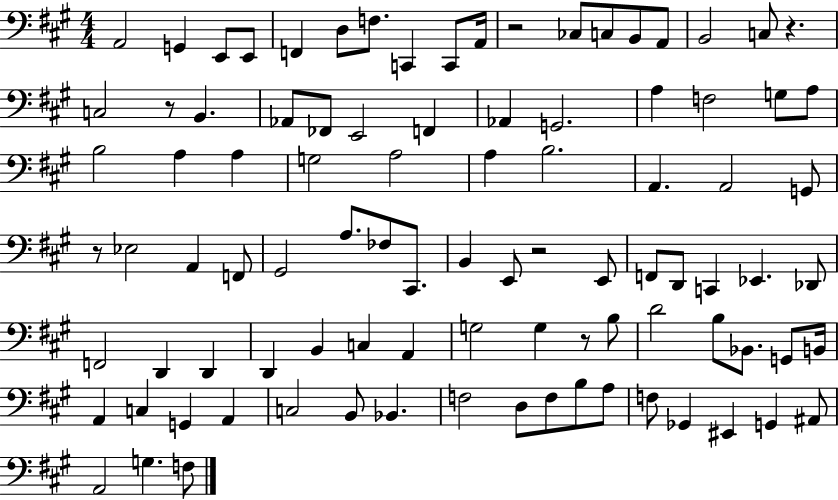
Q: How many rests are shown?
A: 6